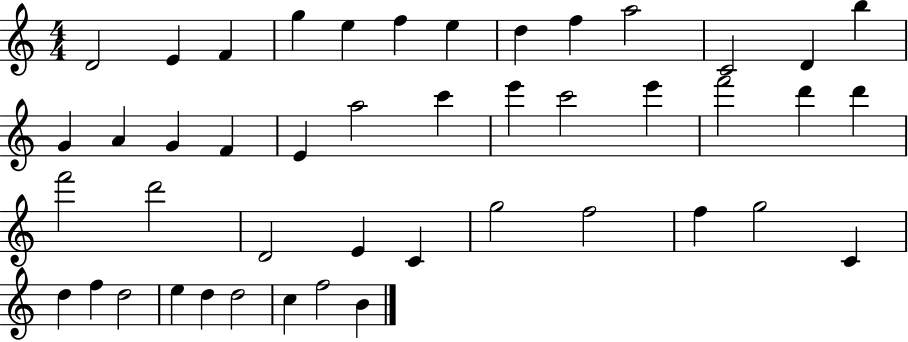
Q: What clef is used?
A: treble